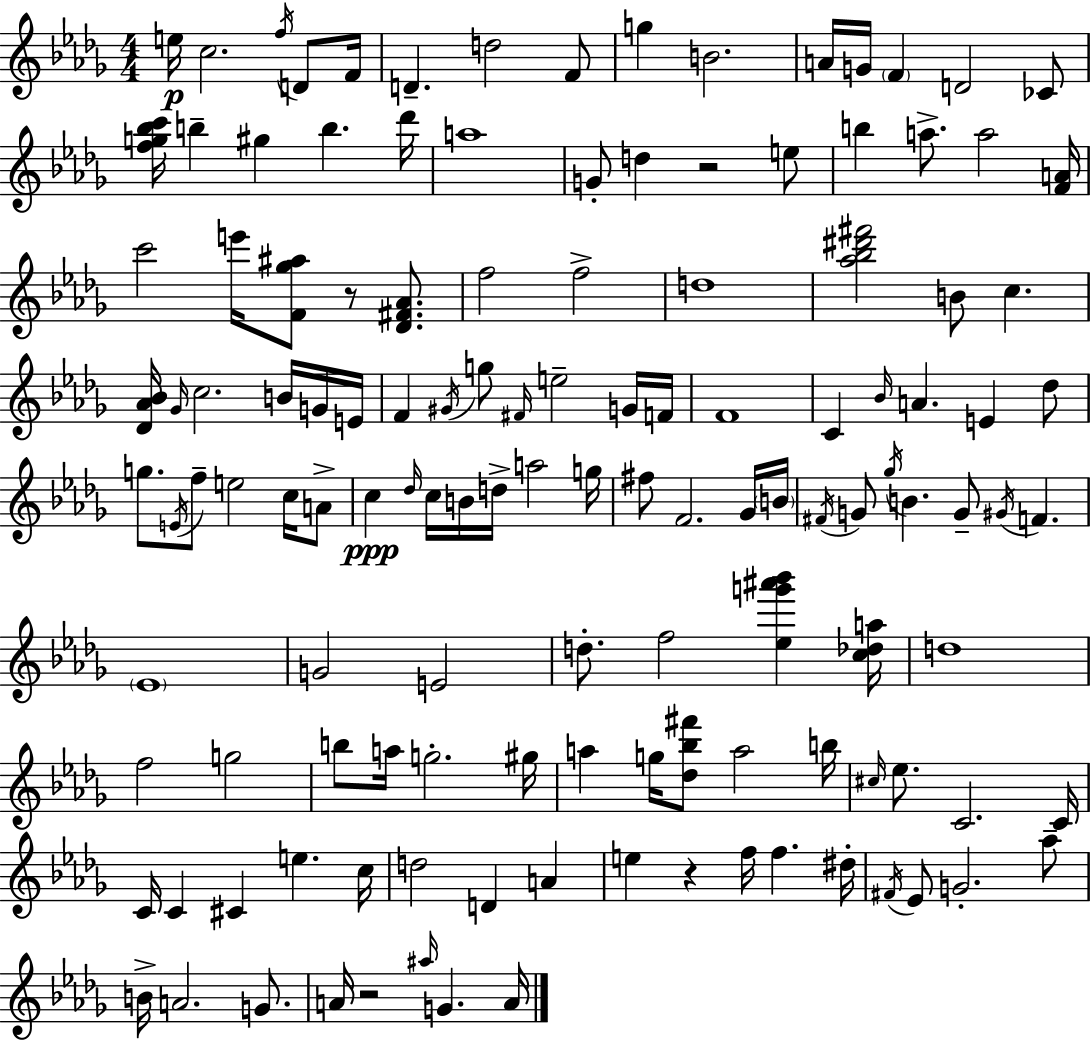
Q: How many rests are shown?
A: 4